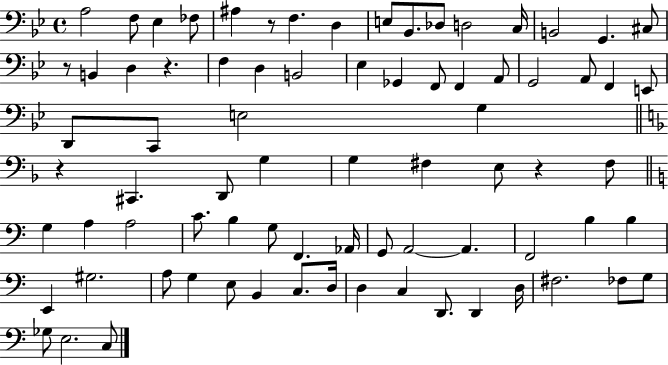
X:1
T:
M:C
L:1/8
K:Bb clef=bass
A,4 F, E,2 _F, | ^A,2 z F,3 D,2 | =E, B,,3/2 _D, =D,4 C,/2 | =B,,4 G,,3 ^C, |
z =B,,2 D,2 z3 | F,2 D,2 =B,,4 | E,2 _G,,2 F,, F,,2 A,, | G,,4 A,, F,,2 =E,, |
D,, C,, =E,4 G,2 ||
K:F clef=bass
z2 ^C,,3 D,, G,2 | G,2 ^F,2 E, z2 ^F, ||
K:C clef=bass
G,2 A,2 A,4 | C3/2 B,2 G, F,,3 _A,,/2 | G,, A,,4- A,,3 | F,,4 B,2 B,2 |
E,,2 ^G,6 | A, G,2 E, B,,2 C,3/2 D,/2 | D,2 C,2 D,,3/2 D,,2 D,/2 | ^F,6 _F, G, |
_G, E,6 C, |]